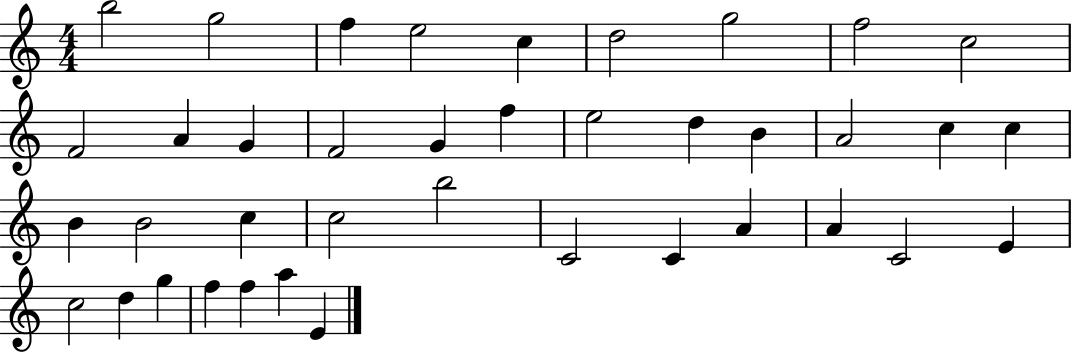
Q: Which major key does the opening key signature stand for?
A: C major